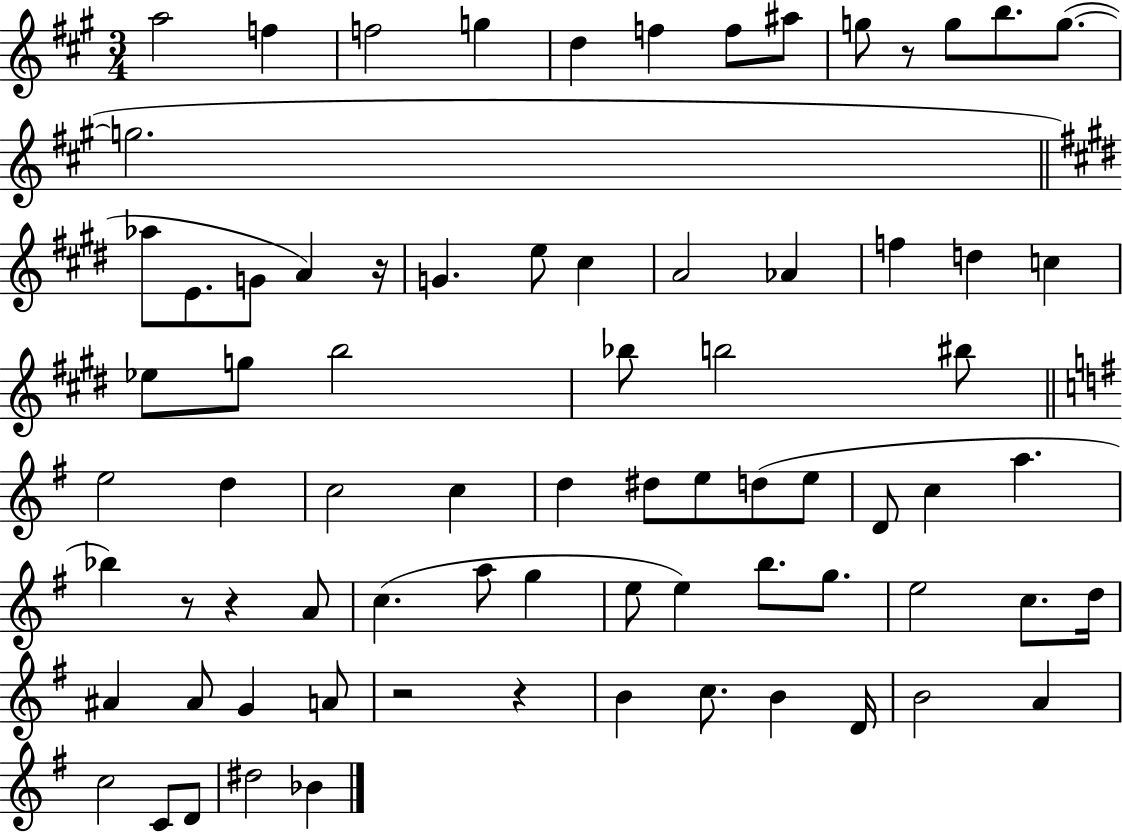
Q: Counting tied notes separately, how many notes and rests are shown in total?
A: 76